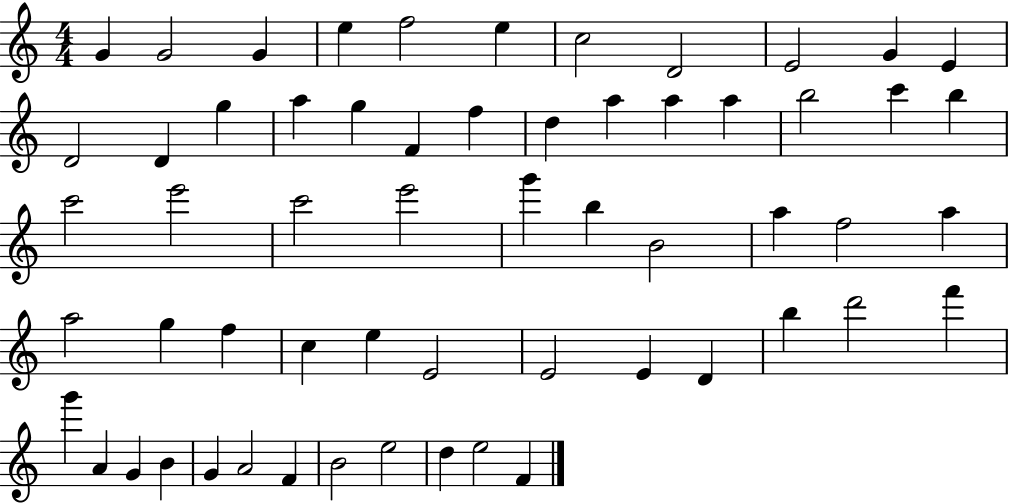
G4/q G4/h G4/q E5/q F5/h E5/q C5/h D4/h E4/h G4/q E4/q D4/h D4/q G5/q A5/q G5/q F4/q F5/q D5/q A5/q A5/q A5/q B5/h C6/q B5/q C6/h E6/h C6/h E6/h G6/q B5/q B4/h A5/q F5/h A5/q A5/h G5/q F5/q C5/q E5/q E4/h E4/h E4/q D4/q B5/q D6/h F6/q G6/q A4/q G4/q B4/q G4/q A4/h F4/q B4/h E5/h D5/q E5/h F4/q